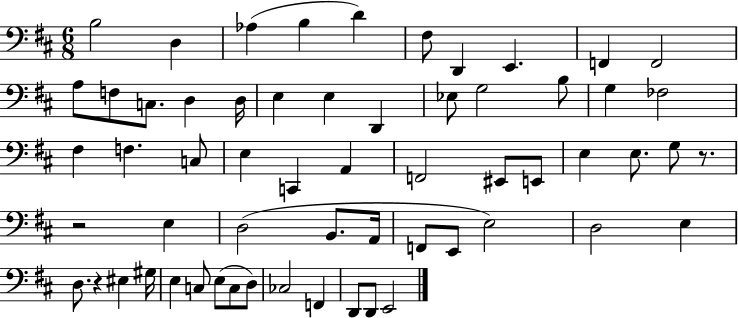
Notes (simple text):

B3/h D3/q Ab3/q B3/q D4/q F#3/e D2/q E2/q. F2/q F2/h A3/e F3/e C3/e. D3/q D3/s E3/q E3/q D2/q Eb3/e G3/h B3/e G3/q Fb3/h F#3/q F3/q. C3/e E3/q C2/q A2/q F2/h E#2/e E2/e E3/q E3/e. G3/e R/e. R/h E3/q D3/h B2/e. A2/s F2/e E2/e E3/h D3/h E3/q D3/e. R/q E#3/q G#3/s E3/q C3/e E3/e C3/e D3/e Cb3/h F2/q D2/e D2/e E2/h